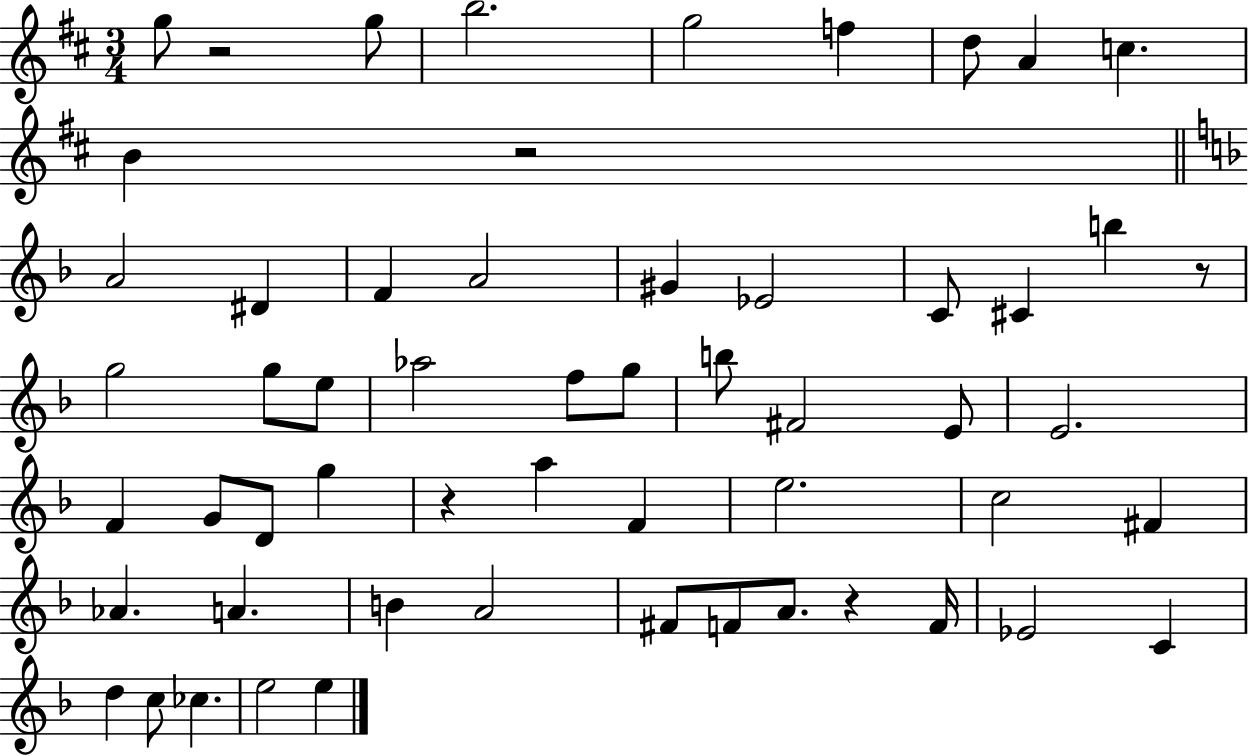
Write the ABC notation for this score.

X:1
T:
M:3/4
L:1/8
K:D
g z4 g | b6 | g4 =f2 | d A2 =c3 |
B2 z4 ||
K:F
A4 ^D2 | F2 A4 | ^G2 _E4 | C ^C2 =b2 z |
g4 g e | _a4 f g | =b ^F4 E | E6 |
F2 G D g2 | z2 a2 F2 | e6 | c4 ^F2 |
_A3 =A3 | =B2 A4 | ^F =F A3/2 z2 =F/2 | _E4 C2 |
d2 c _c3 | e4 e2 |]